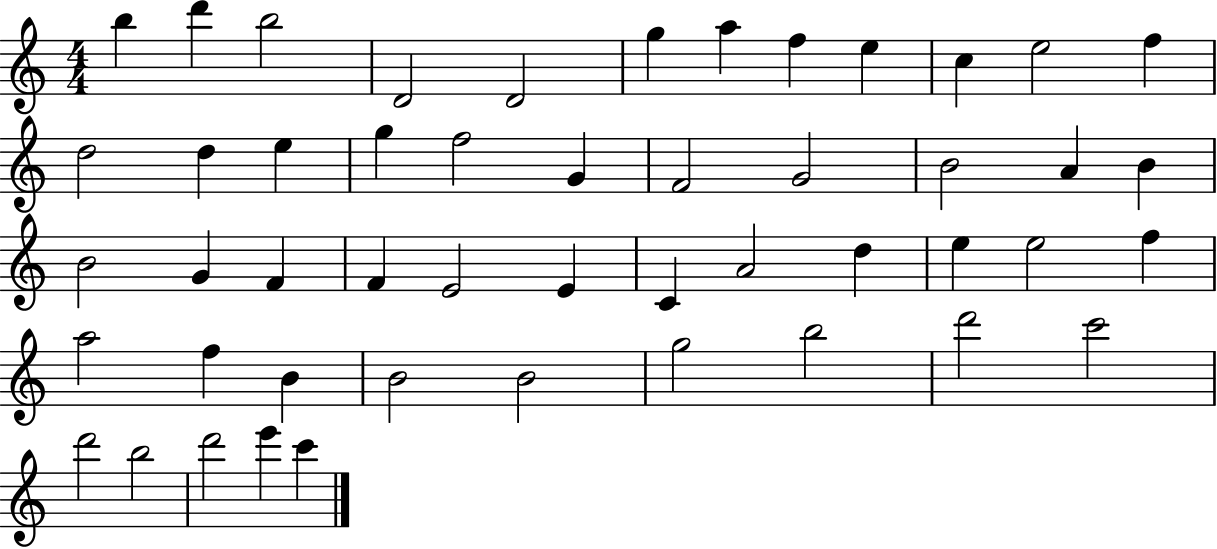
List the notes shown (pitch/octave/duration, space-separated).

B5/q D6/q B5/h D4/h D4/h G5/q A5/q F5/q E5/q C5/q E5/h F5/q D5/h D5/q E5/q G5/q F5/h G4/q F4/h G4/h B4/h A4/q B4/q B4/h G4/q F4/q F4/q E4/h E4/q C4/q A4/h D5/q E5/q E5/h F5/q A5/h F5/q B4/q B4/h B4/h G5/h B5/h D6/h C6/h D6/h B5/h D6/h E6/q C6/q